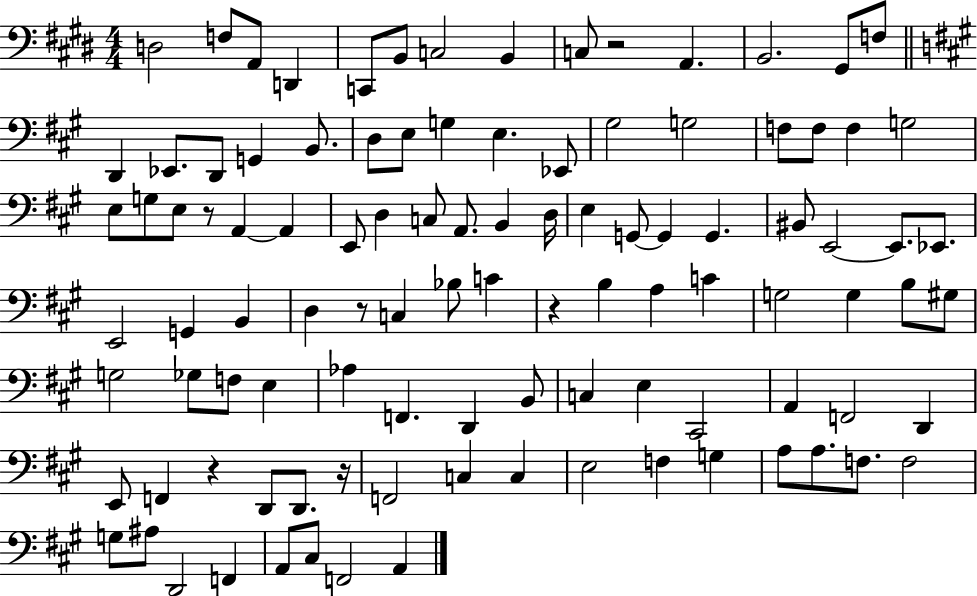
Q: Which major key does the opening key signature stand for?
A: E major